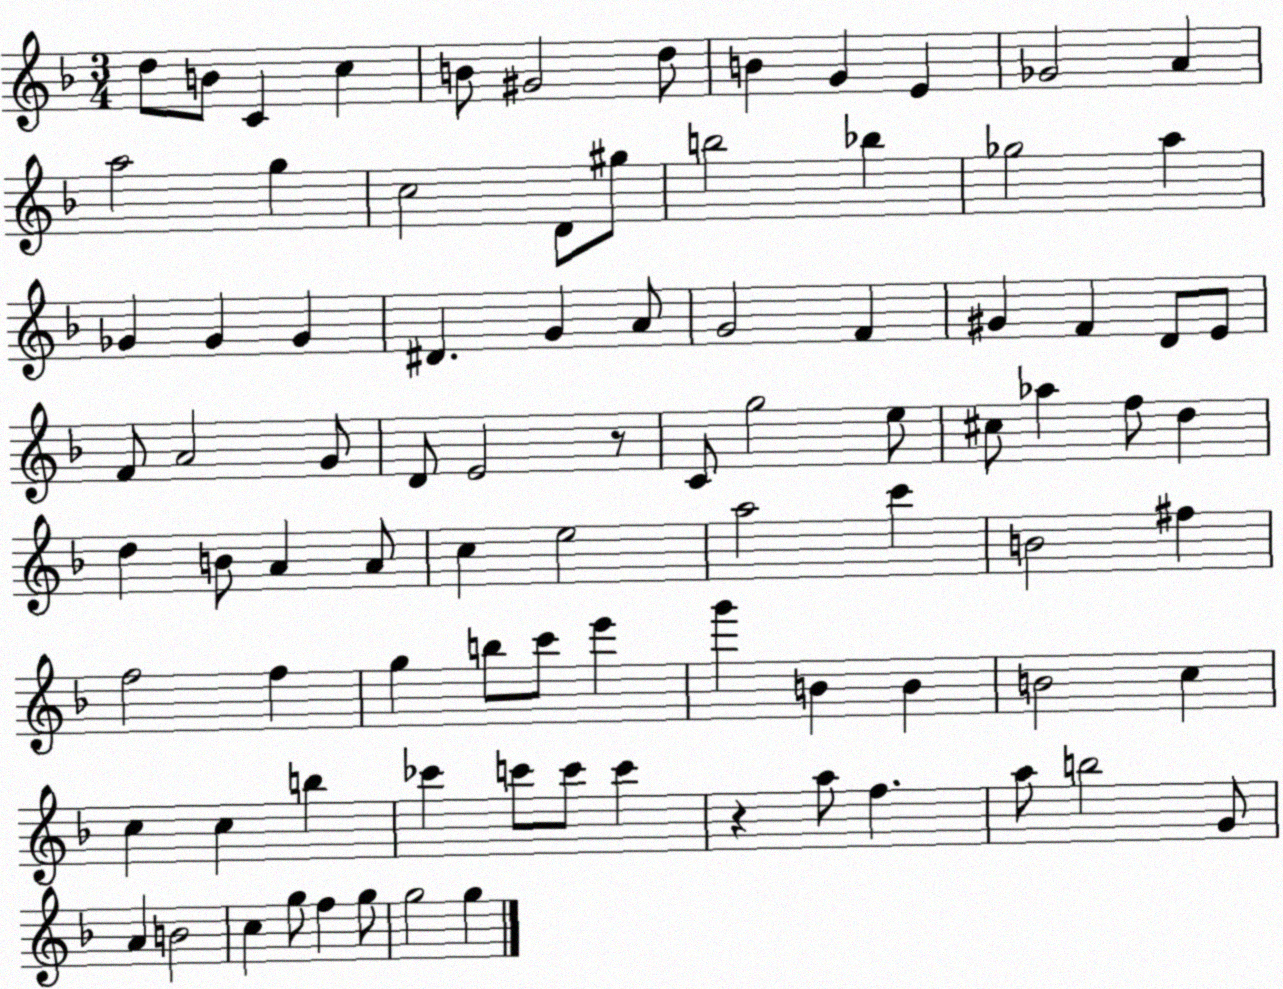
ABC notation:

X:1
T:
M:3/4
L:1/8
K:F
d =B C2 c2 | =B ^G4 d | =B2 G2 E2 | _G4 A2 |
a4 g2 | c4 D ^g | =b4 _b2 | _g4 a2 |
_G2 _G2 _G2 | ^D3 G2 A | G4 F2 | ^G2 F2 D E |
F A4 G | D E4 z | C g4 e | ^c _a2 f d2 |
d2 =B A2 A | c2 e4 | a4 c'2 | =B4 ^f2 |
f4 f2 | g2 =b c' e'2 | g'2 =B2 =B2 | =B4 c2 |
c2 c2 =b2 | _c'2 =c' =c' =c'2 | z2 a f3 | a =b4 G |
A2 =B4 | c2 g f2 g | g4 g2 |]